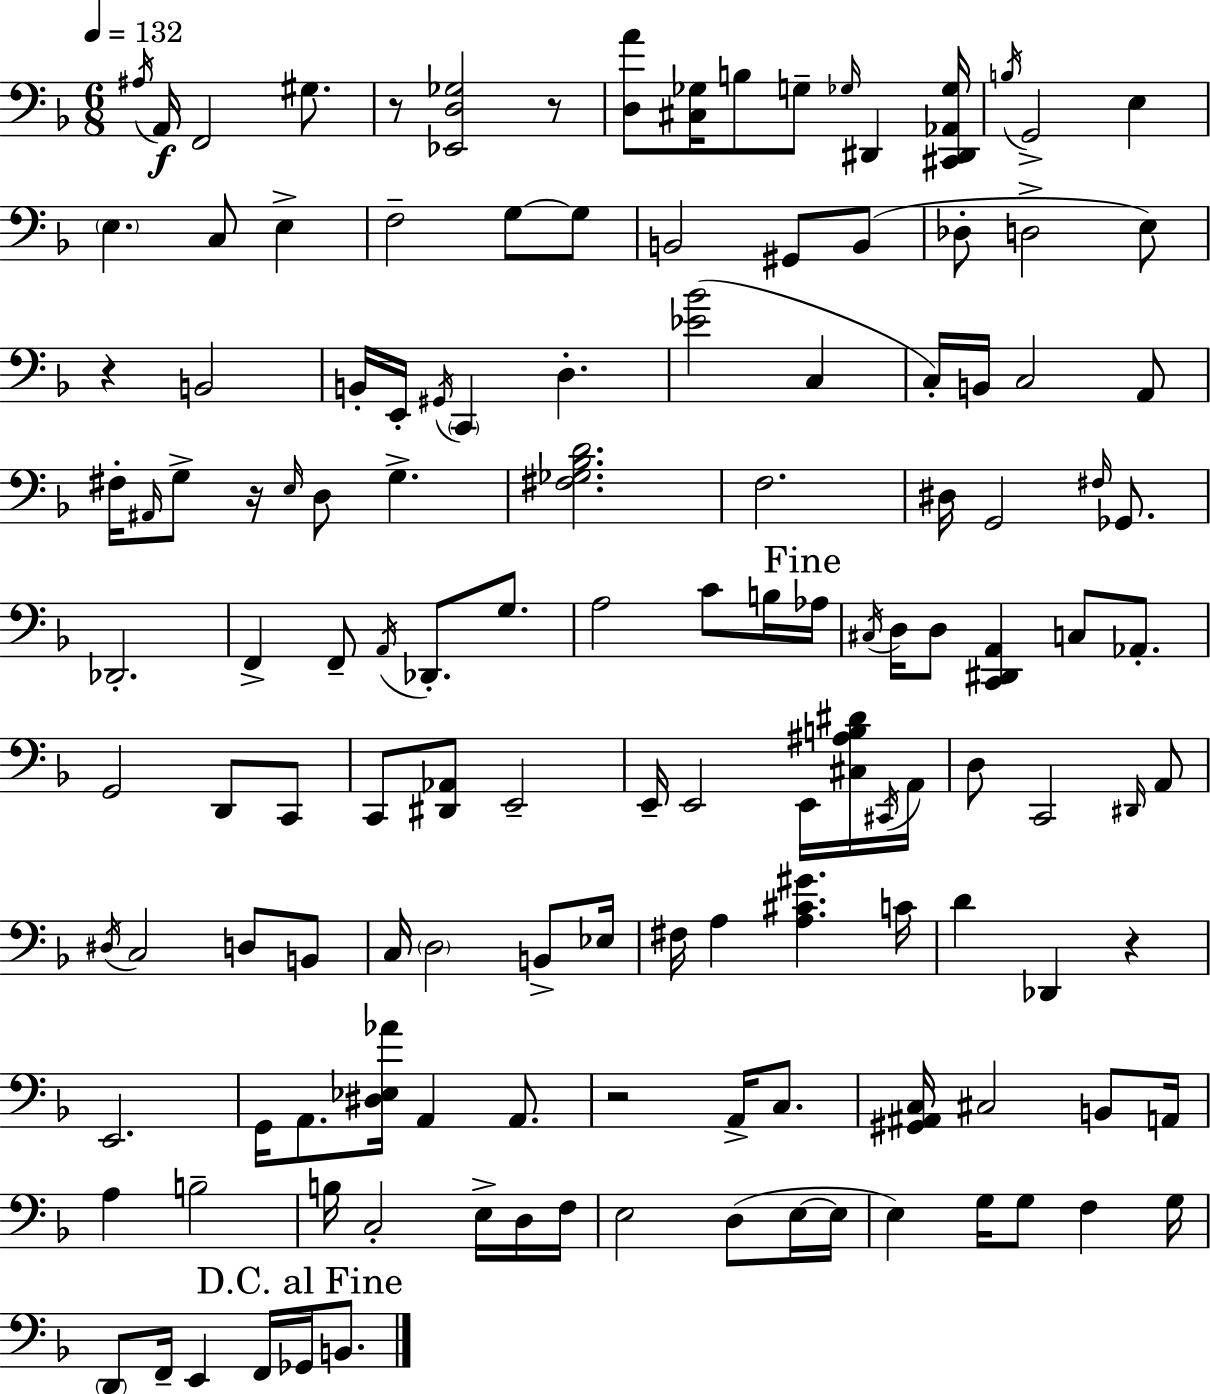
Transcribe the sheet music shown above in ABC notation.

X:1
T:
M:6/8
L:1/8
Q:1/4=132
K:Dm clef=bass
{/^A,/2} !f!=A,,/2 F,,4 ^G,3/2 | z [_E,,D,_G,]4 z | [D,A] [^C,_G,]/2 =B, !tenuto!=G, {_G,/2} ^D,,2 [^C,,^D,,_A,,_G,]/2 | {/=B,/2} !accent!G,,4 E,2 |
E,3 C, !accent!E,2 | !tenuto!F,4 G,- G, | =B,,4 ^G,, (=B,, | ._D, !accent!=D,4 E,) |
z2 =B,,4 | .=B,,/2 .E,,/2 {/^G,,/2} C,,2 .D,3 | ([_EB]4 C,2 | .C,/2) =B,,/2 C,4 A,, |
.^F,/2 {^A,,/2} !accent!G, z/2 {E,/2} D, !accent!G,3 | [^F,_G,B,D]6 | F,6 | ^D,/2 G,,4 {^F,/2} _G,,3/2 |
._D,,6 | !accent!F,,2 !tenuto!F,, {/A,,/2} ._D,,3/2 G,3/2 | A,4 C =B,/2 _A,/2 "^Fine"| {/^C,/2} D,/2 D, [=C,,^D,,A,,]2 =C, ._A,,3/2 |
G,,4 D,, C,, | C,, [^D,,_A,,] !tenuto!E,,4 | !tenuto!E,,/2 E,,4 E,,/2 [^C,^A,=B,^D]/2 {/^C,,/2} =A,,/2 | D, C,,4 {^D,,/2} A,, |
{/^D,/2} C,4 =D, =B,, | C,/2 D,4 !accent!=B,, _E,/2 | ^F,/2 A,2 [A,^C^G]3 =C/2 | D2 _D,,2 z2 |
E,,6 | G,,/2 A,,3/2 [^D,_E,_A]/2 =A,,2 =A,,3/2 | z4 !accent!A,,/2 C,3/2 | [^G,,^A,,C,]/2 ^C,4 =B,, =A,,/2 |
A,2 !tenuto!=B,4 | =B,/2 .C,4 !accent!E,/2 D,/2 F,/2 | E,4 (D, E,/2- E,/2 | E,2) G,/2 G, F,2 G,/2 |
D,, !tenuto!F,,/2 E,,2 F,,/2 _G,,/2 =B,,3/2 "^D.C. al Fine"|]